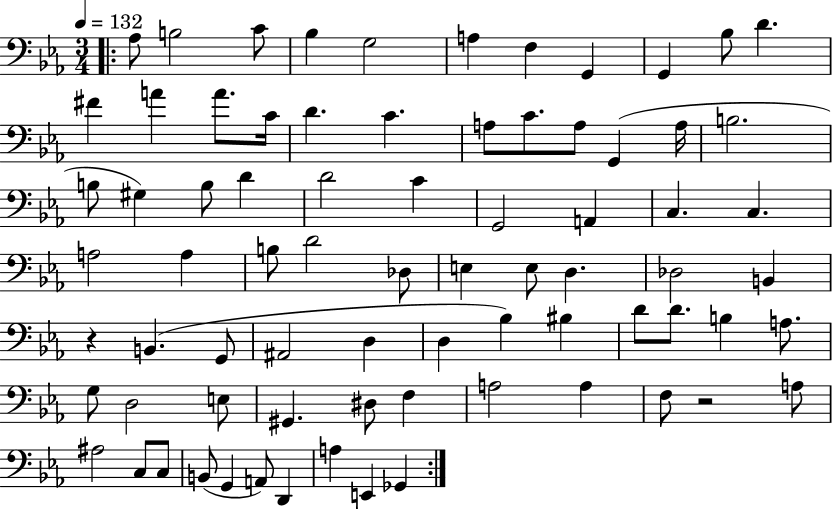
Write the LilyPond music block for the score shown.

{
  \clef bass
  \numericTimeSignature
  \time 3/4
  \key ees \major
  \tempo 4 = 132
  \repeat volta 2 { \bar ".|:" aes8 b2 c'8 | bes4 g2 | a4 f4 g,4 | g,4 bes8 d'4. | \break fis'4 a'4 a'8. c'16 | d'4. c'4. | a8 c'8. a8 g,4( a16 | b2. | \break b8 gis4) b8 d'4 | d'2 c'4 | g,2 a,4 | c4. c4. | \break a2 a4 | b8 d'2 des8 | e4 e8 d4. | des2 b,4 | \break r4 b,4.( g,8 | ais,2 d4 | d4 bes4) bis4 | d'8 d'8. b4 a8. | \break g8 d2 e8 | gis,4. dis8 f4 | a2 a4 | f8 r2 a8 | \break ais2 c8 c8 | b,8( g,4 a,8) d,4 | a4 e,4 ges,4 | }
}